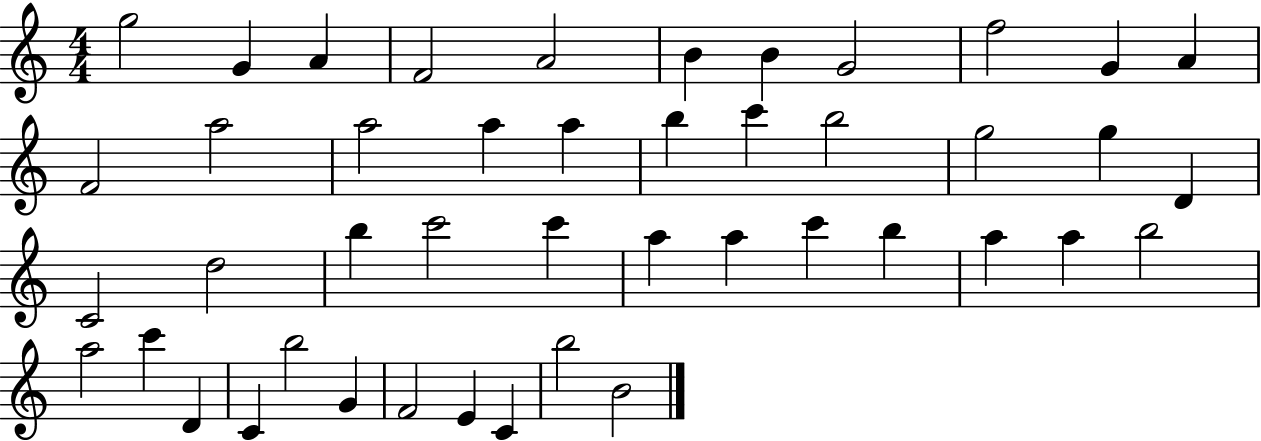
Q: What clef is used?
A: treble